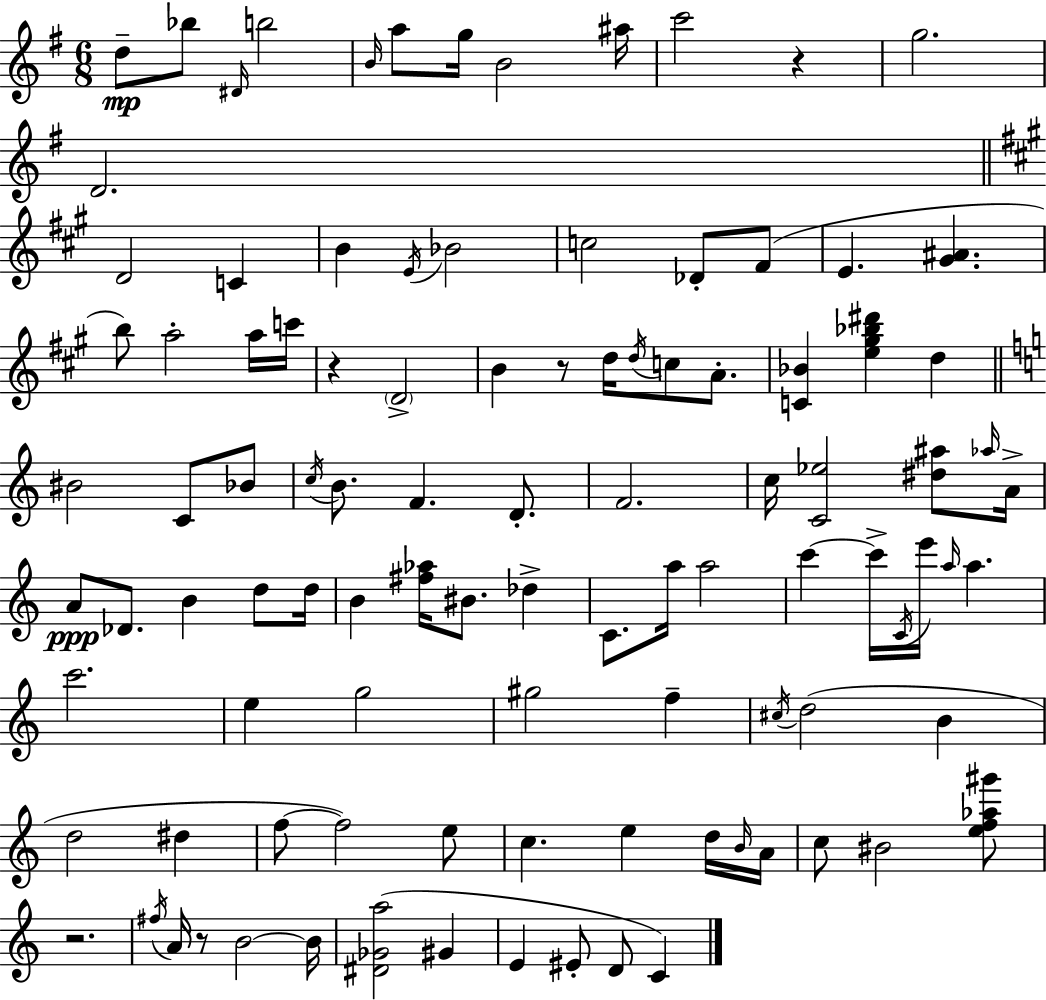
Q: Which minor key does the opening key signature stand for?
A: E minor